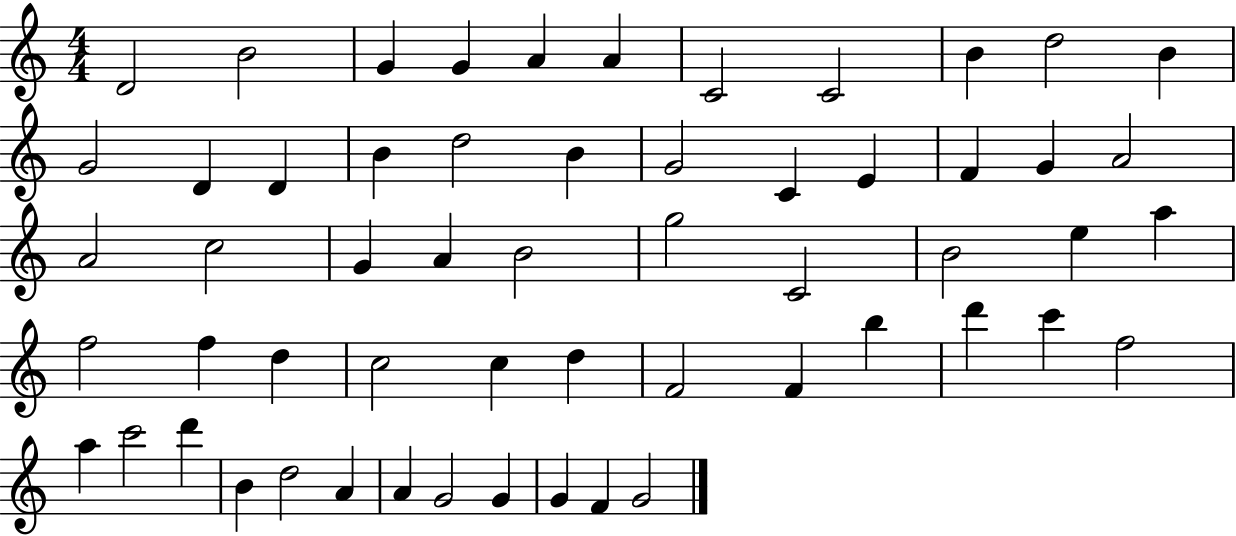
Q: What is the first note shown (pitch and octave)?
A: D4